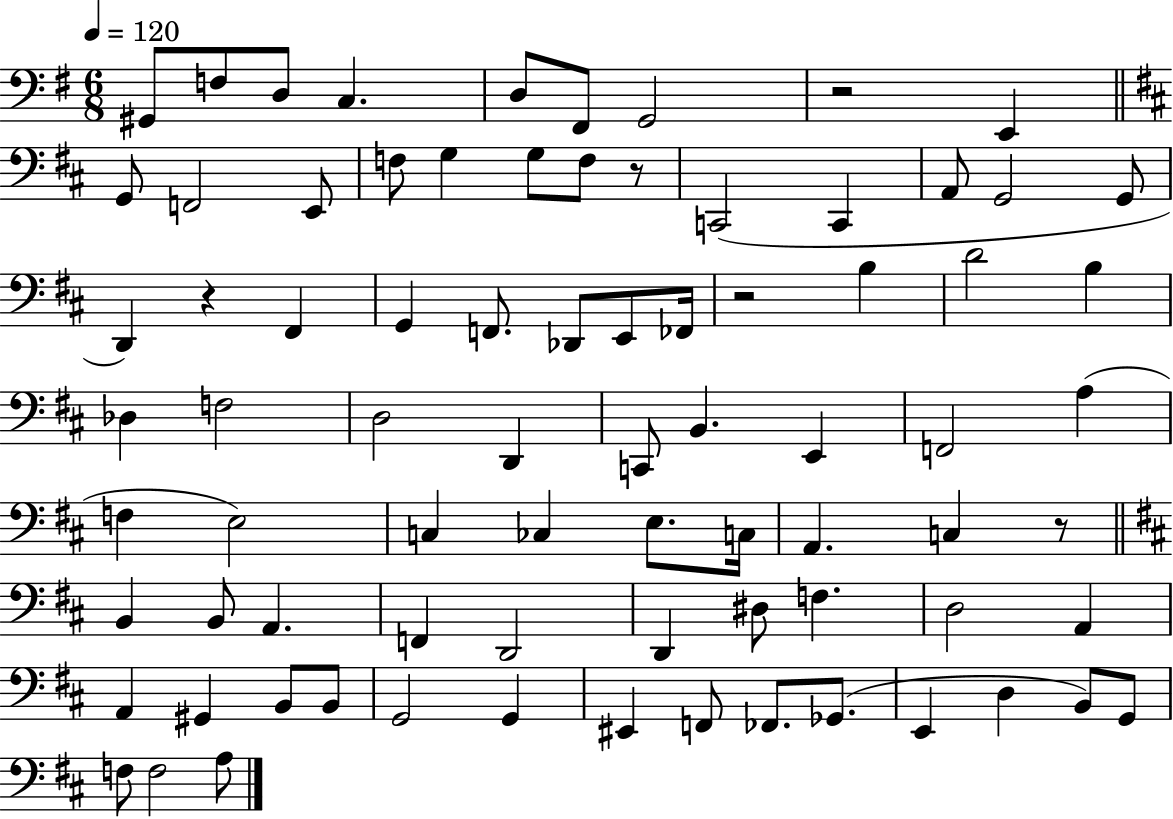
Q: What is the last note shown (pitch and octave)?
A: A3